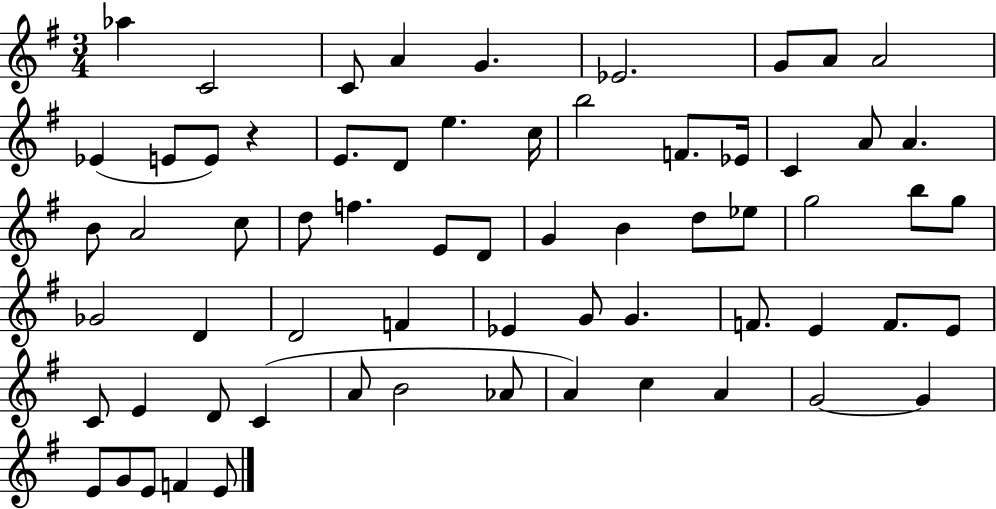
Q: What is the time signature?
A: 3/4